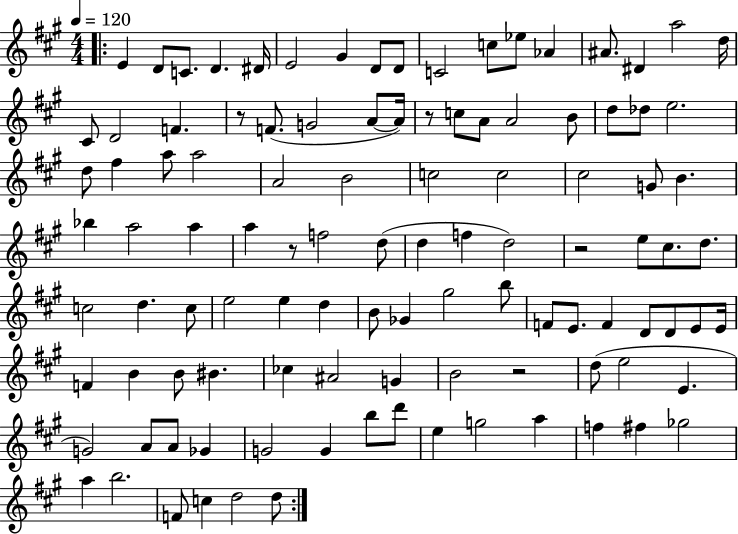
E4/q D4/e C4/e. D4/q. D#4/s E4/h G#4/q D4/e D4/e C4/h C5/e Eb5/e Ab4/q A#4/e. D#4/q A5/h D5/s C#4/e D4/h F4/q. R/e F4/e. G4/h A4/e A4/s R/e C5/e A4/e A4/h B4/e D5/e Db5/e E5/h. D5/e F#5/q A5/e A5/h A4/h B4/h C5/h C5/h C#5/h G4/e B4/q. Bb5/q A5/h A5/q A5/q R/e F5/h D5/e D5/q F5/q D5/h R/h E5/e C#5/e. D5/e. C5/h D5/q. C5/e E5/h E5/q D5/q B4/e Gb4/q G#5/h B5/e F4/e E4/e. F4/q D4/e D4/e E4/e E4/s F4/q B4/q B4/e B#4/q. Cb5/q A#4/h G4/q B4/h R/h D5/e E5/h E4/q. G4/h A4/e A4/e Gb4/q G4/h G4/q B5/e D6/e E5/q G5/h A5/q F5/q F#5/q Gb5/h A5/q B5/h. F4/e C5/q D5/h D5/e